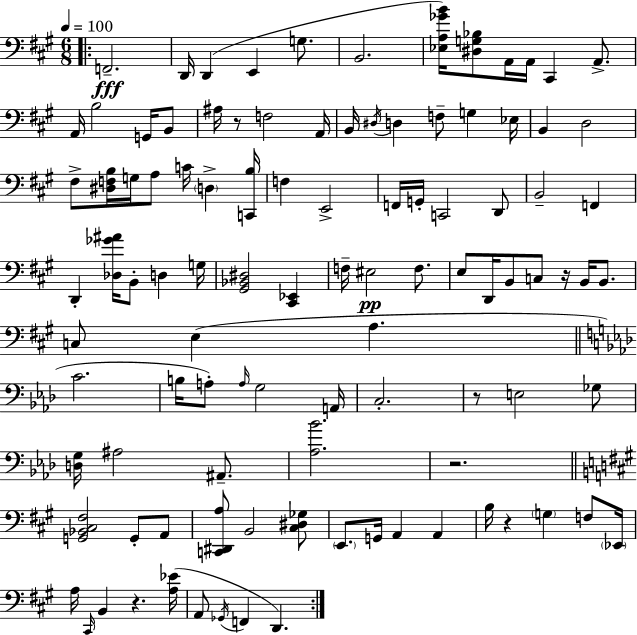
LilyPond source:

{
  \clef bass
  \numericTimeSignature
  \time 6/8
  \key a \major
  \tempo 4 = 100
  \repeat volta 2 { \bar ".|:" f,2.--\fff | d,16 d,4( e,4 g8. | b,2. | <ees a ges' b'>16) <dis g bes>8 a,16 a,16 cis,4 a,8.-> | \break a,16 b2 g,16 b,8 | ais16 r8 f2 a,16 | b,16 \acciaccatura { dis16 } d4 f8-- g4 ees16 | b,4 d2 | \break fis8-> <dis f b>16 g16 a8 c'16 \parenthesize d4-> <c, b>16 | f4 e,2-> | f,16 g,16-. c,2 d,8 | b,2-- f,4 | \break d,4-. <des ges' ais'>16 b,8-. d4 g16 | <gis, bes, dis>2 <cis, ees,>4 | f16-- eis2\pp f8. | e8 d,16 b,8 c8 r16 b,16 b,8. | \break c8 e4( a4. | \bar "||" \break \key aes \major c'2. | b16 a8-.) \grace { a16 } g2 a,16 | c2.-. | r8 e2 ges8 | \break <d g>16 ais2 ais,8.-- | <aes bes'>2. | r2. | \bar "||" \break \key a \major <g, bes, cis fis>2 g,8-. a,8 | <c, dis, a>8 b,2 <cis dis ges>8 | \parenthesize e,8. g,16 a,4 a,4 | b16 r4 \parenthesize g4 f8 \parenthesize ees,16 | \break a16 \grace { cis,16 } b,4 r4. <a ees'>16( | a,8 \acciaccatura { ges,16 } f,4 d,4.) | }
}